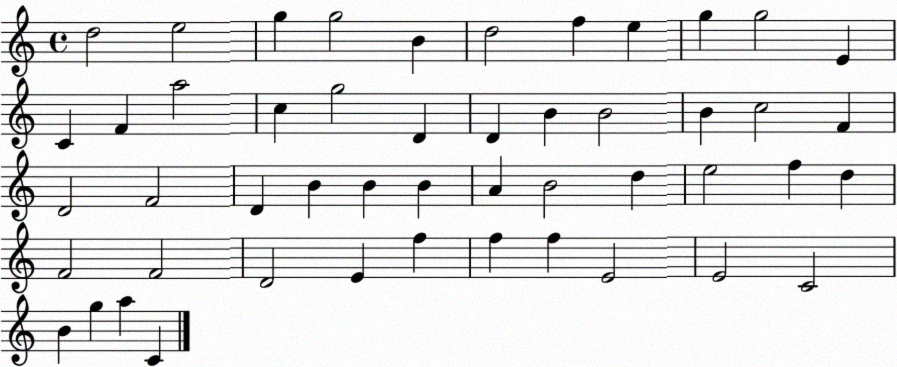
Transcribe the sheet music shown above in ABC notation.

X:1
T:
M:C
L:1/8
K:C
d4 e4 | g2 g4 B2 | d4 f2 e2 | g2 g4 E2 |
C2 F2 a4 | c2 g4 D2 | D2 B2 B4 | B2 c4 F2 |
D4 F4 | D2 B2 B2 B2 | A2 B4 d2 | e4 f2 d2 |
F4 F4 | D4 E2 f2 | f2 f2 E4 | E4 C4 |
B2 g2 a2 C2 |]